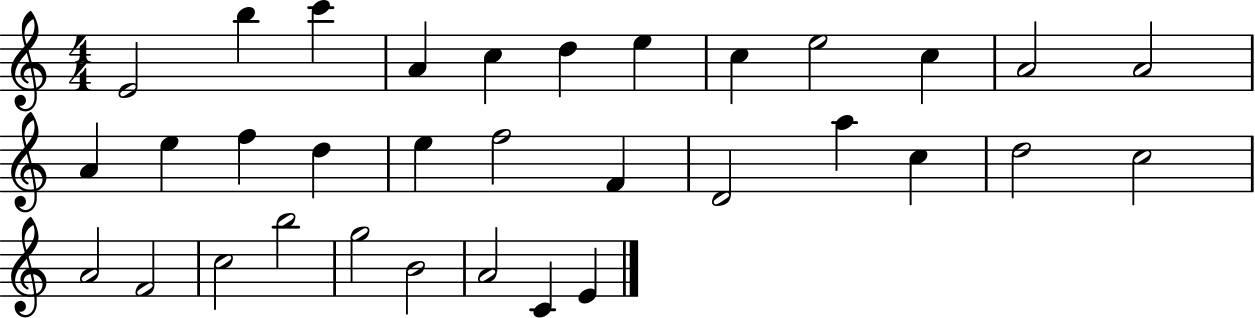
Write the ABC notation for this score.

X:1
T:
M:4/4
L:1/8
K:C
E4 b2 c'2 | A2 c2 d2 e2 | c2 e4 c2 | A4 A4 |
A2 e2 f2 d2 | e2 f4 F2 | D4 a2 c2 | d4 c4 |
A4 F4 | c4 b4 | g4 B4 | A4 C2 E2 |]